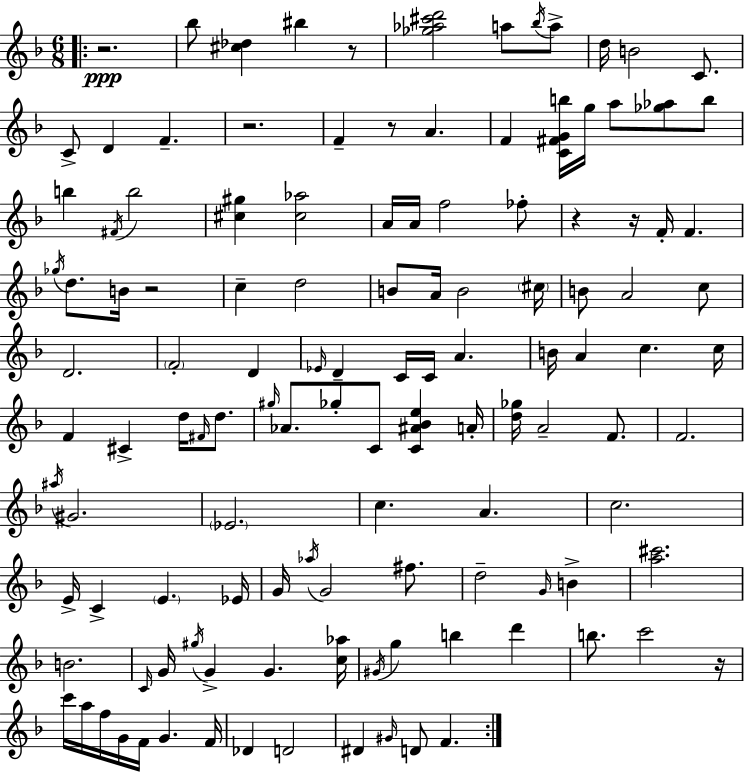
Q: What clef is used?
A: treble